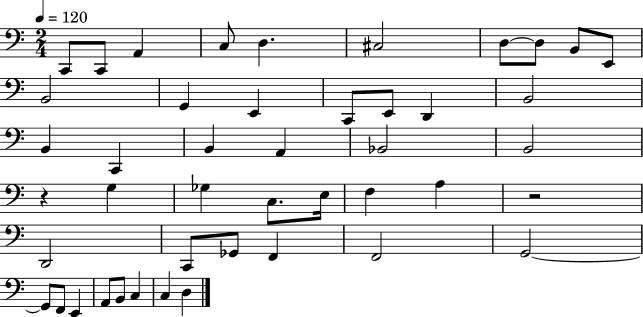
{
  \clef bass
  \numericTimeSignature
  \time 2/4
  \key c \major
  \tempo 4 = 120
  c,8 c,8 a,4 | c8 d4. | cis2 | d8~ d8 b,8 e,8 | \break b,2 | g,4 e,4 | c,8 e,8 d,4 | b,2 | \break b,4 c,4 | b,4 a,4 | bes,2 | b,2 | \break r4 g4 | ges4 c8. e16 | f4 a4 | r2 | \break d,2 | c,8 ges,8 f,4 | f,2 | g,2~ | \break g,8 f,8 e,4 | a,8 b,8 c4 | c4 d4 | \bar "|."
}